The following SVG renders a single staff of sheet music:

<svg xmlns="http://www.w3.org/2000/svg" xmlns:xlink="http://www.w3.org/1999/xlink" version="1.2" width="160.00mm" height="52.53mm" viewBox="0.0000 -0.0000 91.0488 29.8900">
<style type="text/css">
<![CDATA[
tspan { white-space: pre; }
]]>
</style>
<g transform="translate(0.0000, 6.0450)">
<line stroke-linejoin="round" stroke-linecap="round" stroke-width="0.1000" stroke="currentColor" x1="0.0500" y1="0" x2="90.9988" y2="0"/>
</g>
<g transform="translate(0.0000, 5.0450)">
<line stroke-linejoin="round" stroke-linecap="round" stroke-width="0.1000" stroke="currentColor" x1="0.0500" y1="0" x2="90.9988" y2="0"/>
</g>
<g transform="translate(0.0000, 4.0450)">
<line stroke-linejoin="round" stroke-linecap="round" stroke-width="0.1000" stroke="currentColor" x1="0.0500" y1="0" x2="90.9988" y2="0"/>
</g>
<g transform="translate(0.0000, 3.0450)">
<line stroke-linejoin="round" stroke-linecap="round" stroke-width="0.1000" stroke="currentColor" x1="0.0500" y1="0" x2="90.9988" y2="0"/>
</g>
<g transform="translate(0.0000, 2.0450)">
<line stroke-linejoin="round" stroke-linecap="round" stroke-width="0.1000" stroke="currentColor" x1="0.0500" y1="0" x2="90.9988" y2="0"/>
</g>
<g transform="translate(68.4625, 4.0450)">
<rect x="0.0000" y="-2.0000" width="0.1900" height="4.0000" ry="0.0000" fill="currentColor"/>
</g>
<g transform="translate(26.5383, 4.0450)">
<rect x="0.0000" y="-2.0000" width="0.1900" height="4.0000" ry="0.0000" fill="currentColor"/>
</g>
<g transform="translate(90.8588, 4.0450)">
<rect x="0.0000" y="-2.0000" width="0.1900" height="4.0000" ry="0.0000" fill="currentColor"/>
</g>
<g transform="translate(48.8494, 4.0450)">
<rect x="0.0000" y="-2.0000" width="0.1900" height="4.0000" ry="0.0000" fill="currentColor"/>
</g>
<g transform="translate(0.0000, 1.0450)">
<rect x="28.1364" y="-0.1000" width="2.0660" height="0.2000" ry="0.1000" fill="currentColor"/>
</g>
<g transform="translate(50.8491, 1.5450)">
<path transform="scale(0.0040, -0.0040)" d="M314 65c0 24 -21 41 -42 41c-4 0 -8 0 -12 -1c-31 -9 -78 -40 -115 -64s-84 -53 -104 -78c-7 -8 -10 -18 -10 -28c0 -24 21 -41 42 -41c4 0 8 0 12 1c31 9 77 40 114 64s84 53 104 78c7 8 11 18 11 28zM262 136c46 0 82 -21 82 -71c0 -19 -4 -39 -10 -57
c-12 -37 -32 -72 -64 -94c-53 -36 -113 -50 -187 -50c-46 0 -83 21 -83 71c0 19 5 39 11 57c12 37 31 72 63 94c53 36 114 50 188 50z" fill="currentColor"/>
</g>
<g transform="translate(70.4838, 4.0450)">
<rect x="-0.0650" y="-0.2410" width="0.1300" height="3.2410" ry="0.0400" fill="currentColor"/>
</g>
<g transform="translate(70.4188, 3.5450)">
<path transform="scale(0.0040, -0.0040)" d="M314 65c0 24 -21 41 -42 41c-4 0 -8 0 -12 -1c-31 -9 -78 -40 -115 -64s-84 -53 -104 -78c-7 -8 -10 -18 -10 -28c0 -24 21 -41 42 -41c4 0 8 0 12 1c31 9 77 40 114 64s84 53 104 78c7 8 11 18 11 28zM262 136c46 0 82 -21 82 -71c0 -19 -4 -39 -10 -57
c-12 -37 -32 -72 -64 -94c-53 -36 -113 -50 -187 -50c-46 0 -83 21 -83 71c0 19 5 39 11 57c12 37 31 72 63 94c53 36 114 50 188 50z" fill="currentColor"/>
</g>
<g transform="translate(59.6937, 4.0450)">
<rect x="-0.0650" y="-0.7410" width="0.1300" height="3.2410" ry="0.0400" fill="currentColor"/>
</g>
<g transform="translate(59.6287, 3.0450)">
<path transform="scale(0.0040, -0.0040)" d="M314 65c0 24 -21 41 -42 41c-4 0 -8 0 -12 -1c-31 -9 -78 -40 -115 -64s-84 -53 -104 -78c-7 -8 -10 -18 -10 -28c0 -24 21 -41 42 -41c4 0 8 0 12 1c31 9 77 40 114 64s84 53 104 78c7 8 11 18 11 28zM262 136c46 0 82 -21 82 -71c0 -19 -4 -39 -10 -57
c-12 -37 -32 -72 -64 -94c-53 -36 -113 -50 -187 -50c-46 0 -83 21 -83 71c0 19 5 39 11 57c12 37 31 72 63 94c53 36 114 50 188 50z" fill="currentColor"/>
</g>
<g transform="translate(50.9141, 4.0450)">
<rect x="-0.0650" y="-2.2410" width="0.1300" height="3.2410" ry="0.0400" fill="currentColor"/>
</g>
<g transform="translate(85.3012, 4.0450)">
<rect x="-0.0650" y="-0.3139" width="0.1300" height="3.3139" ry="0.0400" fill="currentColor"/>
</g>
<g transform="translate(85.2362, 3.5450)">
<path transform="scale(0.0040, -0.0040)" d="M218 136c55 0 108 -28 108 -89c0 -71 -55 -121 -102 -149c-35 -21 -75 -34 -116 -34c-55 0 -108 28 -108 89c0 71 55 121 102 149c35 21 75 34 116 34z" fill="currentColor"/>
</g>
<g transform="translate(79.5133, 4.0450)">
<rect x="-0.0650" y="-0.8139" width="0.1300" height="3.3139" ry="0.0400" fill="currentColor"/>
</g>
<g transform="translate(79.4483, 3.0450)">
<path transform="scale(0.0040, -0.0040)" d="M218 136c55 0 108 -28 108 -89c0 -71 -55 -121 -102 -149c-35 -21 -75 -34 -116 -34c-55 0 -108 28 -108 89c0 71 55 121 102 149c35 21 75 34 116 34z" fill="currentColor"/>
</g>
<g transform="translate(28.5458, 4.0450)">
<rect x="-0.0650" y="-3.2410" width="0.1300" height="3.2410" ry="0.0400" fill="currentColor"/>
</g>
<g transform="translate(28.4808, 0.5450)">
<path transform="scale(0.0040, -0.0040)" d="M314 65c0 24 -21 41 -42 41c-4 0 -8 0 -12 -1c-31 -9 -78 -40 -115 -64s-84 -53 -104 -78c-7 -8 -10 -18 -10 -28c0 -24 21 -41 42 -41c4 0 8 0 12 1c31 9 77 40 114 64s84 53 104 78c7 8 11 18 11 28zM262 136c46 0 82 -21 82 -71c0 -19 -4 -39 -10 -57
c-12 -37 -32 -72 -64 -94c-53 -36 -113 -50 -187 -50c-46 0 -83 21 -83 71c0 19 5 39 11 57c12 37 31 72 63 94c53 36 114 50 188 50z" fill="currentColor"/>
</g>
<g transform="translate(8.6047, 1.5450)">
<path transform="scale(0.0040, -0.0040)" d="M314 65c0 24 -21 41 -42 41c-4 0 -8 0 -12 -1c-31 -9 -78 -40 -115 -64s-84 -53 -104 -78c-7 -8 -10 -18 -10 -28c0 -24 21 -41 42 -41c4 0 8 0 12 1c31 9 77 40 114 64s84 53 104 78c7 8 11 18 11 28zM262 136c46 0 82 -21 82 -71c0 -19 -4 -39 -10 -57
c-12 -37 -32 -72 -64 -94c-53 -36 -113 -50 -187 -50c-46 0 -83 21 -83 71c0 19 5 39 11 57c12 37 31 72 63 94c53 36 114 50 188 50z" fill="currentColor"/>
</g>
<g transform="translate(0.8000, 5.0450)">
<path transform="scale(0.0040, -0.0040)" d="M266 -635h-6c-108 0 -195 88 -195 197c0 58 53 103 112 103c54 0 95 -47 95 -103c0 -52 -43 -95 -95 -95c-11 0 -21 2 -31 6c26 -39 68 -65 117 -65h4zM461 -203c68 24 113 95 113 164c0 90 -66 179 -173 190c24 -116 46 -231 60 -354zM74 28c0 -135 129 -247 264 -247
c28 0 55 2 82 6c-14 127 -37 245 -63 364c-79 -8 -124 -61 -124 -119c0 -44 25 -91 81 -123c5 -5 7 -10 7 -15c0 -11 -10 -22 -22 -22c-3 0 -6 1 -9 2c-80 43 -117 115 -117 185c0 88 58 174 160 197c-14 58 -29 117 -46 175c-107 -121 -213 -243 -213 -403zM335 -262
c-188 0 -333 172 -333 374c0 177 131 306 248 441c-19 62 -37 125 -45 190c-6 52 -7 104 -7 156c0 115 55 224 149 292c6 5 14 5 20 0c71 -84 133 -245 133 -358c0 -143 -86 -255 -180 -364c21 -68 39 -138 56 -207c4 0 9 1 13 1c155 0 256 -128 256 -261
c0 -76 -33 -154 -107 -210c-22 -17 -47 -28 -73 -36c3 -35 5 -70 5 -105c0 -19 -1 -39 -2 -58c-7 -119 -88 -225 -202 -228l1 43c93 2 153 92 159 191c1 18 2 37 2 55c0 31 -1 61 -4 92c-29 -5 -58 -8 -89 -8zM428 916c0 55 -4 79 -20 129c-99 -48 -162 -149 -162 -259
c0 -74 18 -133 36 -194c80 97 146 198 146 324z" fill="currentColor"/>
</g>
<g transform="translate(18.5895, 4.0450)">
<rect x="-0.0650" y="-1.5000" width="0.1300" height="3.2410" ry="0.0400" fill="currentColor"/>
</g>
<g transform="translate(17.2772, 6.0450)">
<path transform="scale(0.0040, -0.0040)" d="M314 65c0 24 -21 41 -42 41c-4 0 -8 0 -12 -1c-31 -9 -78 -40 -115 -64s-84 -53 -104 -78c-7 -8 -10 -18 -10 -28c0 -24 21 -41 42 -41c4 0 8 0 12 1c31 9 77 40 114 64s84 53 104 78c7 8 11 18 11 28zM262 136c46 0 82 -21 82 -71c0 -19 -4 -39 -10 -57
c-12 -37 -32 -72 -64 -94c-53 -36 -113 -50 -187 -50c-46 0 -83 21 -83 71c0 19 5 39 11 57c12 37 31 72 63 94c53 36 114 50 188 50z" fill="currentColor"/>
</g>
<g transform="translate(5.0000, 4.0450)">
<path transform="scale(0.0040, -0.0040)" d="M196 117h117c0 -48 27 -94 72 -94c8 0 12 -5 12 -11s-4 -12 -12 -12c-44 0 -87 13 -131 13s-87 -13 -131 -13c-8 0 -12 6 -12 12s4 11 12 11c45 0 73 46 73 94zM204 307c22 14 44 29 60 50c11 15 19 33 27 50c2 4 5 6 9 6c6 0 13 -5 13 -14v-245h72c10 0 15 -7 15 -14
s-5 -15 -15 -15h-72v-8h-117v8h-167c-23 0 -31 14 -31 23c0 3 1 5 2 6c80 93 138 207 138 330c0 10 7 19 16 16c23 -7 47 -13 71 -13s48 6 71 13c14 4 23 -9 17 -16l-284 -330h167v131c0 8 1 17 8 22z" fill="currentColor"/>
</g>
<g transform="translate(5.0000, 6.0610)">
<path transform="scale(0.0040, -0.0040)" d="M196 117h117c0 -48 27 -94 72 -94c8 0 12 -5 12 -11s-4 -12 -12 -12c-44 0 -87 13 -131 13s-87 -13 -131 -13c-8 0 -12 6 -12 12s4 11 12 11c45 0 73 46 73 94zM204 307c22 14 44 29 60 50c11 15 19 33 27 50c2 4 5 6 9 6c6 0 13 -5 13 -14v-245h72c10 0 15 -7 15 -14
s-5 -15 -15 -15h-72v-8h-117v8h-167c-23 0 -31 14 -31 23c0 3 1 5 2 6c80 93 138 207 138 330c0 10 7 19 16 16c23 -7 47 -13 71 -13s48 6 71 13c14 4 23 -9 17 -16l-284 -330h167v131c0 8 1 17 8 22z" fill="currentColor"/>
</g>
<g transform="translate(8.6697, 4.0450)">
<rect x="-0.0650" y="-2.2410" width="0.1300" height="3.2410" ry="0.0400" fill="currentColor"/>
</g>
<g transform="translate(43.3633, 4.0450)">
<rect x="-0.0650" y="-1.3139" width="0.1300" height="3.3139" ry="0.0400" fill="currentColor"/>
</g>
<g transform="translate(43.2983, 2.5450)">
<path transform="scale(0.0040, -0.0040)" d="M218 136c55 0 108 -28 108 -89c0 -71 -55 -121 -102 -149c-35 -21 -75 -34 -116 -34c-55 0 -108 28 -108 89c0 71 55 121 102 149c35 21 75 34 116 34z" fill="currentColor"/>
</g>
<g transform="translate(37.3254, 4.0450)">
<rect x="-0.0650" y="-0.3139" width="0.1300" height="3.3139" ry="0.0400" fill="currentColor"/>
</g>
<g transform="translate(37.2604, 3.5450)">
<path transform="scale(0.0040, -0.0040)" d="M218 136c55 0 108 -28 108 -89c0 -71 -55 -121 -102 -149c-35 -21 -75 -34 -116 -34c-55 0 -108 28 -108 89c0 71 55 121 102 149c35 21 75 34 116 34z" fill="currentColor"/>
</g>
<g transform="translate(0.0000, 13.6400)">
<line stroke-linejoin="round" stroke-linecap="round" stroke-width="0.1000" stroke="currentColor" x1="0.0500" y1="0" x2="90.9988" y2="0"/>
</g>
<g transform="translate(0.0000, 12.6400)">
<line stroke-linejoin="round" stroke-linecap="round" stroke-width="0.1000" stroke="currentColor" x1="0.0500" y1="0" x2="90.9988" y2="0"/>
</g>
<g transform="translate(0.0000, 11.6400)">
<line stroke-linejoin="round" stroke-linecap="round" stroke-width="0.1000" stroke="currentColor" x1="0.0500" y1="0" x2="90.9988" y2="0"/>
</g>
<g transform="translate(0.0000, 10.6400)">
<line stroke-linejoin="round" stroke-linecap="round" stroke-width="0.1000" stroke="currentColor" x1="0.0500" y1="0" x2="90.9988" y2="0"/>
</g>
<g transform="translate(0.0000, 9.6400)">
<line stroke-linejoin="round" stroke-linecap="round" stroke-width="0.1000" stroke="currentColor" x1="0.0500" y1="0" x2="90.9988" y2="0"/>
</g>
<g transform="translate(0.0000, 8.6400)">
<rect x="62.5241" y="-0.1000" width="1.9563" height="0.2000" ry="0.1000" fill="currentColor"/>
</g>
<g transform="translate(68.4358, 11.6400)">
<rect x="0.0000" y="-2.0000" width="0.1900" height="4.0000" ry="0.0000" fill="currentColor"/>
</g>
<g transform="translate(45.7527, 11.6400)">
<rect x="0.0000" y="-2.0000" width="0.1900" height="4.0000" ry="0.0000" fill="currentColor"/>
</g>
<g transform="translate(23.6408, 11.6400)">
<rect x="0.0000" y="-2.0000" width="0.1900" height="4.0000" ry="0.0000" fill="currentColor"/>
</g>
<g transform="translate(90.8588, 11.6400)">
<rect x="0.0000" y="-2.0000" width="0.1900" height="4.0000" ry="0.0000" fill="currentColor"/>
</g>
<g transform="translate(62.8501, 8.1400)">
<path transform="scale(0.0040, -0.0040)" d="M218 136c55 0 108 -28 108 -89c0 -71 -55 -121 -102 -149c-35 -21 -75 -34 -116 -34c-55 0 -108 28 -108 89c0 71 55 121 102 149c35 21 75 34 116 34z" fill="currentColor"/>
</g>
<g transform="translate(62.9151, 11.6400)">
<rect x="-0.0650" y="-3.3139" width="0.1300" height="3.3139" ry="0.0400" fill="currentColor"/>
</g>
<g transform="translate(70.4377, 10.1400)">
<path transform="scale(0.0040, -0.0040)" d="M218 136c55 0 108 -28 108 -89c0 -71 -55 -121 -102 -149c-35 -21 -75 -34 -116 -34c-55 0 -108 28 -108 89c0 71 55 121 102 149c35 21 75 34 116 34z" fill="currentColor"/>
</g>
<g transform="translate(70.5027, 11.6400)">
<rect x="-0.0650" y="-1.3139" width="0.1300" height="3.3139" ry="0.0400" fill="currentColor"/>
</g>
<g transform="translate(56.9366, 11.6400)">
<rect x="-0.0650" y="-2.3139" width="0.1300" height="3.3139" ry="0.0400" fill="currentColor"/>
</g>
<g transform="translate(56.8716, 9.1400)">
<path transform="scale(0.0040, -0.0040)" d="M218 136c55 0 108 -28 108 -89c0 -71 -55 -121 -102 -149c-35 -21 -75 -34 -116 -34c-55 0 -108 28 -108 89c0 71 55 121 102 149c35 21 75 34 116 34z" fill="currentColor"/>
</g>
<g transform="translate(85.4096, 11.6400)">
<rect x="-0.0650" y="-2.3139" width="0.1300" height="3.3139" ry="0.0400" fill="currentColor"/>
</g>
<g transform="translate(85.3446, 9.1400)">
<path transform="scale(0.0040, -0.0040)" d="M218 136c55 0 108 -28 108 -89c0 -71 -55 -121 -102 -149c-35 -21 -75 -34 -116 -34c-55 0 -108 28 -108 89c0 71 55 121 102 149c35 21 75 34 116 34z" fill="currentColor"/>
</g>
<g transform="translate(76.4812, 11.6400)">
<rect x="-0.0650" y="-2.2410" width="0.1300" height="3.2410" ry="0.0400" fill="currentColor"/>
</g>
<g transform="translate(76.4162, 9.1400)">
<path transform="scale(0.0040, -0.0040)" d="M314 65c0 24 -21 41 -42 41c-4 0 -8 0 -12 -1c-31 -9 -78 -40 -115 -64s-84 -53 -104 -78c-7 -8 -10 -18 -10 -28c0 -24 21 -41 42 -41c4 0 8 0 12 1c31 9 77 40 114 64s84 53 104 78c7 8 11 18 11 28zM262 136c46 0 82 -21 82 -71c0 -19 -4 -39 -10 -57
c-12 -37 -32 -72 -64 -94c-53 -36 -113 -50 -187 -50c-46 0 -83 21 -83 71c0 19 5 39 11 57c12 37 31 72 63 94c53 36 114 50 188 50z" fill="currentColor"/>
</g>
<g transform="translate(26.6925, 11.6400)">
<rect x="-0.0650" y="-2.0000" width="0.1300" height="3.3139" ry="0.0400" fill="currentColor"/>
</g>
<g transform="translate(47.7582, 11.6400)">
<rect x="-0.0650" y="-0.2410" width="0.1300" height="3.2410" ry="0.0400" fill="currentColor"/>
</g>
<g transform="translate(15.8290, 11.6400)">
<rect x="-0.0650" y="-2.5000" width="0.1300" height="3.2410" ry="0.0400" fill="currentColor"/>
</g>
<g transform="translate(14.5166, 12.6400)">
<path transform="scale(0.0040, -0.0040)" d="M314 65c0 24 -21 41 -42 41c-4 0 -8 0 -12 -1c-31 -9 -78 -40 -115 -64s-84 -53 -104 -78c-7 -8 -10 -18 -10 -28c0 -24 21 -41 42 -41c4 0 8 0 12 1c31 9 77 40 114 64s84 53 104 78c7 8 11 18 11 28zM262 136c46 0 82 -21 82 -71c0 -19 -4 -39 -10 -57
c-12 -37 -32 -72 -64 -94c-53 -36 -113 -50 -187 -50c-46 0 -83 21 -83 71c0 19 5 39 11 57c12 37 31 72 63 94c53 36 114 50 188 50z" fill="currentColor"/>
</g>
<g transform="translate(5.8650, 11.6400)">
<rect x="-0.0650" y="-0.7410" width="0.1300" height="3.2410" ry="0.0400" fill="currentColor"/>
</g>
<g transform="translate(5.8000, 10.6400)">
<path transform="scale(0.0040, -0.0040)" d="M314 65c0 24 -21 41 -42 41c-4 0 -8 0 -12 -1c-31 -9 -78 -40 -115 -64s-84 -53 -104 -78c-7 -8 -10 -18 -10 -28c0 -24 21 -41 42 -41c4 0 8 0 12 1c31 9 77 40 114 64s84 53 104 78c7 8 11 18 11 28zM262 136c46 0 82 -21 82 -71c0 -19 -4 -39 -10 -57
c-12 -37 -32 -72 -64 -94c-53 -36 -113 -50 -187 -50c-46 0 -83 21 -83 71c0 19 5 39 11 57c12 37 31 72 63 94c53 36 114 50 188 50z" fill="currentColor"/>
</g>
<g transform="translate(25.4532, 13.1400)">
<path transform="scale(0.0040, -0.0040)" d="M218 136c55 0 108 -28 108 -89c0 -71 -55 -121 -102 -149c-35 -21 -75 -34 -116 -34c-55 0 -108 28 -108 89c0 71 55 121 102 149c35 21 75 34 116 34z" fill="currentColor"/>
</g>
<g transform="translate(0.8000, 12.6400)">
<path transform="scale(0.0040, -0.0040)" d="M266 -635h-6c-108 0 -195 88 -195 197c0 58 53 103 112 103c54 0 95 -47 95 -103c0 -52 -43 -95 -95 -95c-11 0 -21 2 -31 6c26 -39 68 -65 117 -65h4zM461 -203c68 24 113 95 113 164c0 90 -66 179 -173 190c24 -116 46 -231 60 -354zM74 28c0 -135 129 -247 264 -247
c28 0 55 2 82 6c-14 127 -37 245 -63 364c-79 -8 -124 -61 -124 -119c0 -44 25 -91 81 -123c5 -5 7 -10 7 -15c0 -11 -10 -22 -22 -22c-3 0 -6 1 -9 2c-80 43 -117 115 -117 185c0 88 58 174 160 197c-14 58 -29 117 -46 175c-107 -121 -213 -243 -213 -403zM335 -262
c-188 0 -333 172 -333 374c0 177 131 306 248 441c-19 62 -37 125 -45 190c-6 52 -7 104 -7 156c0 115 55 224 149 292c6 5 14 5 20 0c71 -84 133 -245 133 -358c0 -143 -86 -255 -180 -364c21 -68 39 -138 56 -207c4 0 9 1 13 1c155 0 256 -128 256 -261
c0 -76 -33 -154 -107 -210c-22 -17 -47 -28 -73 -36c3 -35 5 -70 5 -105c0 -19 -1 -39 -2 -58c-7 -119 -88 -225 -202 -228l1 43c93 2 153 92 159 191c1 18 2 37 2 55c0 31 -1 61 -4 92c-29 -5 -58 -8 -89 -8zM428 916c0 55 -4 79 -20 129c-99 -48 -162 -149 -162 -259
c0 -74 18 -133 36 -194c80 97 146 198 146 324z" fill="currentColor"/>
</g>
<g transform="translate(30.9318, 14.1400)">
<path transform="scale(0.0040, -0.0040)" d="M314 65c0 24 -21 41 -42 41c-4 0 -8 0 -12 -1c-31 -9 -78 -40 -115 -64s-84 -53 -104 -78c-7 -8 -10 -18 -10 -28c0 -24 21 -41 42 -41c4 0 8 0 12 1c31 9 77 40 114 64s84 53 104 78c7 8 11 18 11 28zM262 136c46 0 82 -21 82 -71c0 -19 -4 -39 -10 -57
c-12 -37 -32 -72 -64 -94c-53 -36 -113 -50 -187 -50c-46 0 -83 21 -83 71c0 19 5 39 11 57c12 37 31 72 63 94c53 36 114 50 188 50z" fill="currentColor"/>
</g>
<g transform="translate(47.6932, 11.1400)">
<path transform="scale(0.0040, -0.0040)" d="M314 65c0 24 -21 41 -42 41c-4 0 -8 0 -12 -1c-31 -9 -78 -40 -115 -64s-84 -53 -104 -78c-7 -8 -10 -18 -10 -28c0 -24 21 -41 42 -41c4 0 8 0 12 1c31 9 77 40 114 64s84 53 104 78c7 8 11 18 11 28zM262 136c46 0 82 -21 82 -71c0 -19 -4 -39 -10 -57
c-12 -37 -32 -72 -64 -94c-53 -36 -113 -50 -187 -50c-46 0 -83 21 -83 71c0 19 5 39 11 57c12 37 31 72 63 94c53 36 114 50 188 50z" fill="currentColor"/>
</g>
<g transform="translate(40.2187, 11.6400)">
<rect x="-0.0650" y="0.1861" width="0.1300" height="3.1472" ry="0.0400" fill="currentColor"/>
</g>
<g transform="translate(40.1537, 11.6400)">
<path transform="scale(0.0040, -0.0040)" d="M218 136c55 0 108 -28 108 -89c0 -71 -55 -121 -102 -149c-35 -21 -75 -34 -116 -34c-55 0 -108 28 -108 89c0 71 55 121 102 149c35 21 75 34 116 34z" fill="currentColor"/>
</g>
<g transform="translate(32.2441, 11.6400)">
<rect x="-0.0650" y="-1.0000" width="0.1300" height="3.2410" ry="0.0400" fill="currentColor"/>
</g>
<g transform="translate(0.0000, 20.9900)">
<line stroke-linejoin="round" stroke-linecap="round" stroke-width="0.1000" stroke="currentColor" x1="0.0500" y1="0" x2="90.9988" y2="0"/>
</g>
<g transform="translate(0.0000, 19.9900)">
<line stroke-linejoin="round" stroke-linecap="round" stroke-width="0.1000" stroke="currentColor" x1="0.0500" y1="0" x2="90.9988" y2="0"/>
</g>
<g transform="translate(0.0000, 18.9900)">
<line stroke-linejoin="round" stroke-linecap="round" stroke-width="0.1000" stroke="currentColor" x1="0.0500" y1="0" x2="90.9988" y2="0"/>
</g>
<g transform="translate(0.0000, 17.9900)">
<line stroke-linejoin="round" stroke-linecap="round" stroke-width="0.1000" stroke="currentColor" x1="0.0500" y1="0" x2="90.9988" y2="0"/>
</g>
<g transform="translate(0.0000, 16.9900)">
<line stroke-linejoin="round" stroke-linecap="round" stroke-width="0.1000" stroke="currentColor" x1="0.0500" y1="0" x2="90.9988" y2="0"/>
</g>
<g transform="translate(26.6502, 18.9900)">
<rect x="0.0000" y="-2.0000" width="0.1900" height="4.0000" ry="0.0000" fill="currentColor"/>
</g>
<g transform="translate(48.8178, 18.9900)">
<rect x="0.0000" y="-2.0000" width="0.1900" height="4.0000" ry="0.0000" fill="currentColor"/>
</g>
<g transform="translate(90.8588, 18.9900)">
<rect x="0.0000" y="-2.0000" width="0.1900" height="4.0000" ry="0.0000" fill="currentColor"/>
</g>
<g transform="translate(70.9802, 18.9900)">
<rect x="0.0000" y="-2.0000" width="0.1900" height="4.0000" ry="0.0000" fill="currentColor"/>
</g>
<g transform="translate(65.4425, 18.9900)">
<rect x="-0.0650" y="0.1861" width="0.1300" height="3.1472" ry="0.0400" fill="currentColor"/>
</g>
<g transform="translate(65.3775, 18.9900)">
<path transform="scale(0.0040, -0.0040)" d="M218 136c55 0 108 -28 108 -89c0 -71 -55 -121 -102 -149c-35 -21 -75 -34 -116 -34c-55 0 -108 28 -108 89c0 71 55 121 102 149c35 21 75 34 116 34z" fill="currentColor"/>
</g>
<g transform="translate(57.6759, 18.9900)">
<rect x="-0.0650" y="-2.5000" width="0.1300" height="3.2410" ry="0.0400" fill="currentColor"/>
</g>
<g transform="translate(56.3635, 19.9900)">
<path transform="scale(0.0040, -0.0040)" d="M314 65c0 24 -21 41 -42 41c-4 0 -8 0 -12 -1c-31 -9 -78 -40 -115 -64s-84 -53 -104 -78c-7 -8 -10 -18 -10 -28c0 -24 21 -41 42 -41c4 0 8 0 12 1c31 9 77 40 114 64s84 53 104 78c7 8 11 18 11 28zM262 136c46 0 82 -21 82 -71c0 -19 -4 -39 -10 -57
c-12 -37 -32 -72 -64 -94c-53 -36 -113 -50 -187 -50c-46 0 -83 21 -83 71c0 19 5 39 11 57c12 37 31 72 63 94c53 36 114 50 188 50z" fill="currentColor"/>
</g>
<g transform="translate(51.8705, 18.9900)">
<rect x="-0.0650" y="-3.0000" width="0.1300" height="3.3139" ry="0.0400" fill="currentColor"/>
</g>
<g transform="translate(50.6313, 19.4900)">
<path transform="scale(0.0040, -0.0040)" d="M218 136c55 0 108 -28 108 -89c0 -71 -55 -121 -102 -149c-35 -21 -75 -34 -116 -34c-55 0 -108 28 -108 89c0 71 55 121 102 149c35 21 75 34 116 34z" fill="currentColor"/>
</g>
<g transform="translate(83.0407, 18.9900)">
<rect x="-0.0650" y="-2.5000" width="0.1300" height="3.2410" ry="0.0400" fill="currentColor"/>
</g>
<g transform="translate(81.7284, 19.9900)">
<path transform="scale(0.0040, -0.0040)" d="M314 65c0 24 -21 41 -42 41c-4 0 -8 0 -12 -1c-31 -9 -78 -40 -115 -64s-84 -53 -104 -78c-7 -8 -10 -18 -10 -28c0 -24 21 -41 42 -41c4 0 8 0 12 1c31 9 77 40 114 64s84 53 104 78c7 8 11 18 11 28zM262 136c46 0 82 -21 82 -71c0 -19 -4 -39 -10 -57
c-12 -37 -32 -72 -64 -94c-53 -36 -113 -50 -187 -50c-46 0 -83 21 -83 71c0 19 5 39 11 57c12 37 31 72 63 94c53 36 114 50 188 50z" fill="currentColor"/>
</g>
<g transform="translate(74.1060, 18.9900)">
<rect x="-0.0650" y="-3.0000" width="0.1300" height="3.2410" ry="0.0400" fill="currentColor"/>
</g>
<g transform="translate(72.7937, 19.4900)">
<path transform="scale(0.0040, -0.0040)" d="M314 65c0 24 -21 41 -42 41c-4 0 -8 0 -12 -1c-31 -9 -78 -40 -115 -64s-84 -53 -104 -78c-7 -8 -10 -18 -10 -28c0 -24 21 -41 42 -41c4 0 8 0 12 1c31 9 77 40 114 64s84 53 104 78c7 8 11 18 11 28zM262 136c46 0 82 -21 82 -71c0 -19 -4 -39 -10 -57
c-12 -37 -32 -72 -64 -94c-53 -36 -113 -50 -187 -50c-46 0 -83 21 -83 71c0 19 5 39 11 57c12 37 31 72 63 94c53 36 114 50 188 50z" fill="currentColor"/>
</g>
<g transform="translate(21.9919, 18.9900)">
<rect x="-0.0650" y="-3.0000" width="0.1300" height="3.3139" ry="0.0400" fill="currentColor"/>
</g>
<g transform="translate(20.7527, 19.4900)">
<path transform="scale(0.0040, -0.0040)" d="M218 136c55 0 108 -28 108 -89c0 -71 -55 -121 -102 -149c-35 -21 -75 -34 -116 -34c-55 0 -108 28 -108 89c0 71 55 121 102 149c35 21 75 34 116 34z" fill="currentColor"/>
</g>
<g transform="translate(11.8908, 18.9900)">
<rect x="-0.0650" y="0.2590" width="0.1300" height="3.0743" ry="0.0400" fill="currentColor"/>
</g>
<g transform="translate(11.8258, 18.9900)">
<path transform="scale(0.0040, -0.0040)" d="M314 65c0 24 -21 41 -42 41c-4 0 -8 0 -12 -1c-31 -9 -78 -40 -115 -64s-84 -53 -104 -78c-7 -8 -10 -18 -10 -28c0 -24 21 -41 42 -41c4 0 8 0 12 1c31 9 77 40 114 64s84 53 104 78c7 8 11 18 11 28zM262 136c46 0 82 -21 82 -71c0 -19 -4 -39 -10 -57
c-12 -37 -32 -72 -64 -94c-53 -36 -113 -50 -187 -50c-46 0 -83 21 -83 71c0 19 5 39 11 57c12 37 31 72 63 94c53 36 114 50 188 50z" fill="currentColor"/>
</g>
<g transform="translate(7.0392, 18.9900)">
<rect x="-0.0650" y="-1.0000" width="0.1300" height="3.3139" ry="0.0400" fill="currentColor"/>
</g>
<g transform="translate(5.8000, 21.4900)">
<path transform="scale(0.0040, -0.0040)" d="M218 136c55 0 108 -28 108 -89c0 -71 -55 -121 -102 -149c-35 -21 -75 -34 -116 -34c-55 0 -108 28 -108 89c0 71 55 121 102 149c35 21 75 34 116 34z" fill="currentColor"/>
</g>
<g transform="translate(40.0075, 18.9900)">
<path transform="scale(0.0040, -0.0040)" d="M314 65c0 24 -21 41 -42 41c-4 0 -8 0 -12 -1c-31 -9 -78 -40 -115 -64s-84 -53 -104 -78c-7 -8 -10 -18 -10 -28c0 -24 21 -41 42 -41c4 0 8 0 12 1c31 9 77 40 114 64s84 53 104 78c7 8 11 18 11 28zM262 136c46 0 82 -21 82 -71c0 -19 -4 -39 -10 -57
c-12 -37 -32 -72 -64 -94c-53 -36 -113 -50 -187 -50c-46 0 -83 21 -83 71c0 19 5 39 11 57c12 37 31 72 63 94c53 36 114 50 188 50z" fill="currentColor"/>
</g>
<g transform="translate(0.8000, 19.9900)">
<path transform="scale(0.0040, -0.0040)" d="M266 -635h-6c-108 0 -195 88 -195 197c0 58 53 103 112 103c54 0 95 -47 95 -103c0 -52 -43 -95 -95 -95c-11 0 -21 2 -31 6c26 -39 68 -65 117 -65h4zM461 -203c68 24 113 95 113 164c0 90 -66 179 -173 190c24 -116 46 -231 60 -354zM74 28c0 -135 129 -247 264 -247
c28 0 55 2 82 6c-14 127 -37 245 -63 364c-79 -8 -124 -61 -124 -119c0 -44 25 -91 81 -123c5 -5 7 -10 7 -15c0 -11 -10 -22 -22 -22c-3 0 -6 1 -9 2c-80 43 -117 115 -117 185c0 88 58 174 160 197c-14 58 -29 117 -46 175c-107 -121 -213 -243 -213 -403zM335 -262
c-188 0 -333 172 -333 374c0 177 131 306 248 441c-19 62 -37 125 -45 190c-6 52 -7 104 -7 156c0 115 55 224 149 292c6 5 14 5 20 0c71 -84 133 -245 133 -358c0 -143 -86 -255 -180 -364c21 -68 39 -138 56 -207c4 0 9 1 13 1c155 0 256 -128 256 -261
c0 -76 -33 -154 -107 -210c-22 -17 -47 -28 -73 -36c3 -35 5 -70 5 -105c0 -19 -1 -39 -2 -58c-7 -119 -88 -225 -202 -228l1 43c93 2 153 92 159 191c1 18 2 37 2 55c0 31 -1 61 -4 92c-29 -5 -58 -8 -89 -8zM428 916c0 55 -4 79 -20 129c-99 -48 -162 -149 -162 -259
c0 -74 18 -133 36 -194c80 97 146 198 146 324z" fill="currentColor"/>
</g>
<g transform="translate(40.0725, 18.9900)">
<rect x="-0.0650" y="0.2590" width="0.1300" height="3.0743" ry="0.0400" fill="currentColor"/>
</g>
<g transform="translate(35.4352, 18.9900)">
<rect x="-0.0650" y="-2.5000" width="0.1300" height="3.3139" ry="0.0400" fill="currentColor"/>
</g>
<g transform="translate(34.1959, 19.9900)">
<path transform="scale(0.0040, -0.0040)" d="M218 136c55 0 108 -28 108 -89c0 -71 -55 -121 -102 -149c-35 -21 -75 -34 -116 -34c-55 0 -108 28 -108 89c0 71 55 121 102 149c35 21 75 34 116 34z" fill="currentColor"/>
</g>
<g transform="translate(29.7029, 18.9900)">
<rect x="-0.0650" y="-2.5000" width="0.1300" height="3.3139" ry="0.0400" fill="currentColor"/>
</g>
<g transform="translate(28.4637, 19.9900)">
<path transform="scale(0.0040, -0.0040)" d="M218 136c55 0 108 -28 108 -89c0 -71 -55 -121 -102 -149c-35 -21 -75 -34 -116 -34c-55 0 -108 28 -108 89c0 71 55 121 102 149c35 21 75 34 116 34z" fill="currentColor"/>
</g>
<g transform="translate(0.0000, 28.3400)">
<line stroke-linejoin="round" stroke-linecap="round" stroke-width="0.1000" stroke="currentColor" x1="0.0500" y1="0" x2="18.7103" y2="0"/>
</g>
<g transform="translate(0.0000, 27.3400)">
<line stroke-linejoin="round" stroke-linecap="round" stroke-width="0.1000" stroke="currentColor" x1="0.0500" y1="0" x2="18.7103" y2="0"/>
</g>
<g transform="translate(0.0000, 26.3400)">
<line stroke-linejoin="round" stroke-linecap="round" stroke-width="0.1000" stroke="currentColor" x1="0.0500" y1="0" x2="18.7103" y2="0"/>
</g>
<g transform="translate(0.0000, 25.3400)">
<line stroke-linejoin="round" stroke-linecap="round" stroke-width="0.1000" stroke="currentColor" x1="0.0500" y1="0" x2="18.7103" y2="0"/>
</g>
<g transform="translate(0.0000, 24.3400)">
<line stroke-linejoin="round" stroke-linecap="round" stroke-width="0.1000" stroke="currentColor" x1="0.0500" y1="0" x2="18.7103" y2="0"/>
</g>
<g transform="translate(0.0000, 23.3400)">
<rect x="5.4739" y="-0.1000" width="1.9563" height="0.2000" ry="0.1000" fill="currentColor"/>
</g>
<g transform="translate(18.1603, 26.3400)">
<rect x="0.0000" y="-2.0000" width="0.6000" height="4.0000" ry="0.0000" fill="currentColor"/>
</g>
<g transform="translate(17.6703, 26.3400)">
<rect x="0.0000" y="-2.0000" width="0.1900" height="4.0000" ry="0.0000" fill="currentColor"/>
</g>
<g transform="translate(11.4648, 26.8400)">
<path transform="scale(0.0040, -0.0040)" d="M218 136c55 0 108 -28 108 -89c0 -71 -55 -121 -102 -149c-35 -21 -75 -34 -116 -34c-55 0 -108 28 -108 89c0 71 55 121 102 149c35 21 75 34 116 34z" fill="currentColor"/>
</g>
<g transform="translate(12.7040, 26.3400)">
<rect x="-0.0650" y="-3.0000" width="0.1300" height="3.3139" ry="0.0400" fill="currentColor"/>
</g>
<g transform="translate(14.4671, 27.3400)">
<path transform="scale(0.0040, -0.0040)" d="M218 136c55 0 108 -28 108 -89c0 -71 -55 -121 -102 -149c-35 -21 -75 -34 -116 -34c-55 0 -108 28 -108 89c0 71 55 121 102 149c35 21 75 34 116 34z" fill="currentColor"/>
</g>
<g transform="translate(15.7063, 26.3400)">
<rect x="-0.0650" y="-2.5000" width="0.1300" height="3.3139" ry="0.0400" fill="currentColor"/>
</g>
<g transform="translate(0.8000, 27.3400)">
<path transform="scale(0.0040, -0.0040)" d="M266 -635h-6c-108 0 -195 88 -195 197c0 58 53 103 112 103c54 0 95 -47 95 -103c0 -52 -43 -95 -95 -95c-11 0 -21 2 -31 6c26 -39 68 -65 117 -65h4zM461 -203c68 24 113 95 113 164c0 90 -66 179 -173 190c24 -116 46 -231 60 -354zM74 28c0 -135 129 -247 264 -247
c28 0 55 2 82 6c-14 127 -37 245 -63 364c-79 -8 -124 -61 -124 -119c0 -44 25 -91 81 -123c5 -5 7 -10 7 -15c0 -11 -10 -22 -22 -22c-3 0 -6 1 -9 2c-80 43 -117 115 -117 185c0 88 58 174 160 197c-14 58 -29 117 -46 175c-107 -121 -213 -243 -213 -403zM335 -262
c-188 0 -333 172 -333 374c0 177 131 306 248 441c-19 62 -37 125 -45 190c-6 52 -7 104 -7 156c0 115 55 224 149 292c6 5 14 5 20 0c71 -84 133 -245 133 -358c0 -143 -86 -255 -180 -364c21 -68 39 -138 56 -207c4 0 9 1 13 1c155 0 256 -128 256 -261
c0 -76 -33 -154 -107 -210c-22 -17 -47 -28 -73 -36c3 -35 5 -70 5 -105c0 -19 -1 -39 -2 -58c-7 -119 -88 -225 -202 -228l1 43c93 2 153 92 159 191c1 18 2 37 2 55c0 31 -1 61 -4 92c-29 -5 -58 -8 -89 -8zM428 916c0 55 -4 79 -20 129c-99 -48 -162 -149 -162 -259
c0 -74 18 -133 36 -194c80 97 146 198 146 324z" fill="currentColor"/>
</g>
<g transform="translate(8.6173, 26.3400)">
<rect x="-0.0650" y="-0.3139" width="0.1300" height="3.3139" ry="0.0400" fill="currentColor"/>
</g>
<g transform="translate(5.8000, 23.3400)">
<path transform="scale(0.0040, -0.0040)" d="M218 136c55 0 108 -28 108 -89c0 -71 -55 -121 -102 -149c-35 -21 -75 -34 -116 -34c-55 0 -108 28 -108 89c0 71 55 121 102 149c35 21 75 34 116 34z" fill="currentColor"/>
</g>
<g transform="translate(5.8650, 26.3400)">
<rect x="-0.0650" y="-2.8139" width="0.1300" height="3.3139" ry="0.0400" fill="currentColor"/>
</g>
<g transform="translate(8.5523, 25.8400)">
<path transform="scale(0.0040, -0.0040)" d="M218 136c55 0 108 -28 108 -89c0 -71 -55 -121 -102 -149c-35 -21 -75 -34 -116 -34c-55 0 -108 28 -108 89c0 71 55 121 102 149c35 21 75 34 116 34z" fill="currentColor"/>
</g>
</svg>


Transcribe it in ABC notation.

X:1
T:
M:4/4
L:1/8
K:C
g4 E4 | b4 c2 e2 | g4 d4 | c4 d2 c2 |
d4 G4 | F2 D4 B2 | c4 g2 b2 | e2 g4 g2 |
D2 B4 A2 | G2 G2 B4 | A2 G4 B2 | A4 G4 |
a2 c2 A2 G2 |]